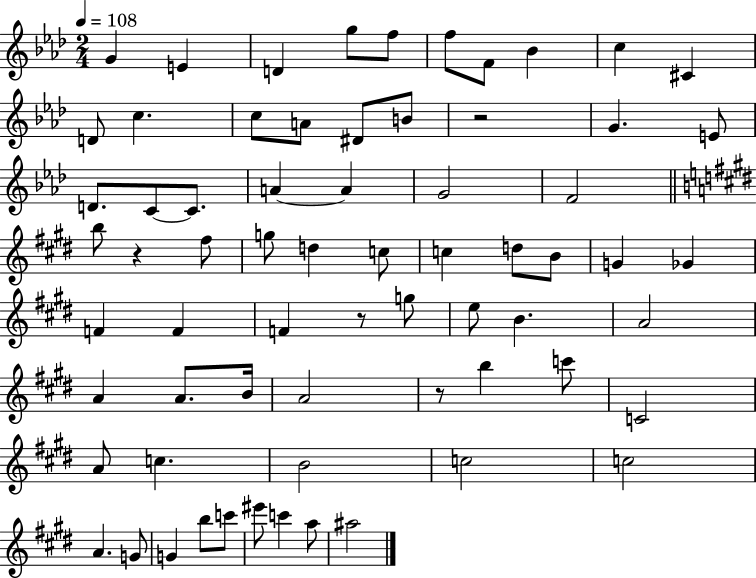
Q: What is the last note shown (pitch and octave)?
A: A#5